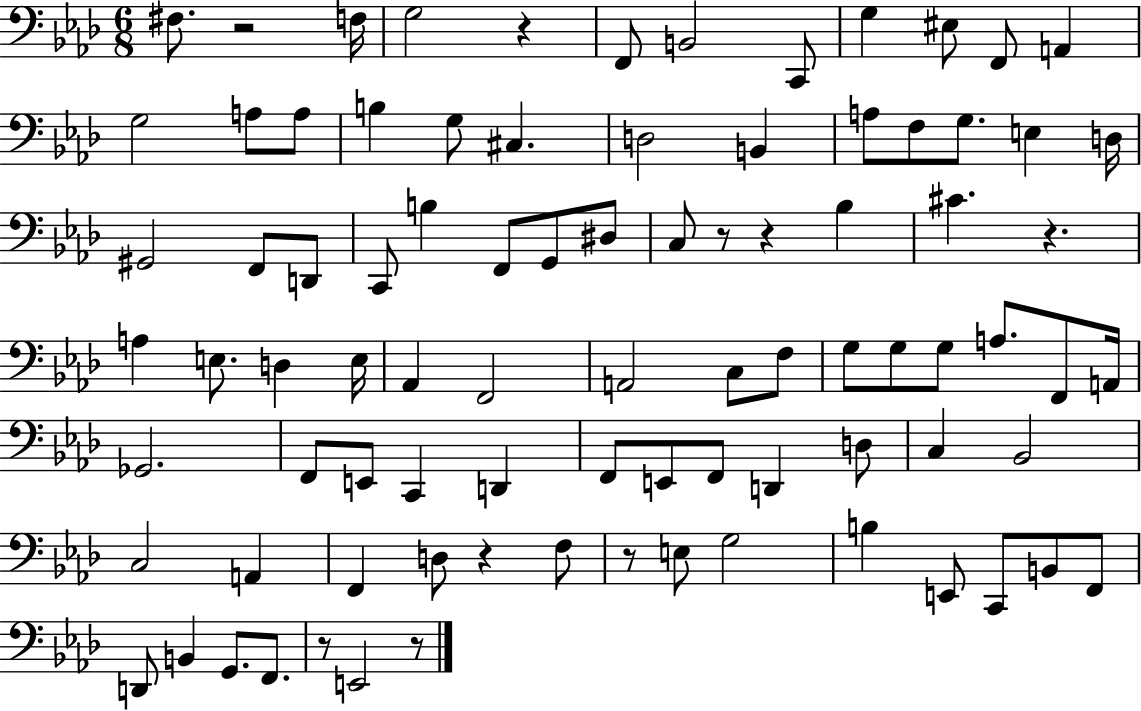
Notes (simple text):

F#3/e. R/h F3/s G3/h R/q F2/e B2/h C2/e G3/q E#3/e F2/e A2/q G3/h A3/e A3/e B3/q G3/e C#3/q. D3/h B2/q A3/e F3/e G3/e. E3/q D3/s G#2/h F2/e D2/e C2/e B3/q F2/e G2/e D#3/e C3/e R/e R/q Bb3/q C#4/q. R/q. A3/q E3/e. D3/q E3/s Ab2/q F2/h A2/h C3/e F3/e G3/e G3/e G3/e A3/e. F2/e A2/s Gb2/h. F2/e E2/e C2/q D2/q F2/e E2/e F2/e D2/q D3/e C3/q Bb2/h C3/h A2/q F2/q D3/e R/q F3/e R/e E3/e G3/h B3/q E2/e C2/e B2/e F2/e D2/e B2/q G2/e. F2/e. R/e E2/h R/e